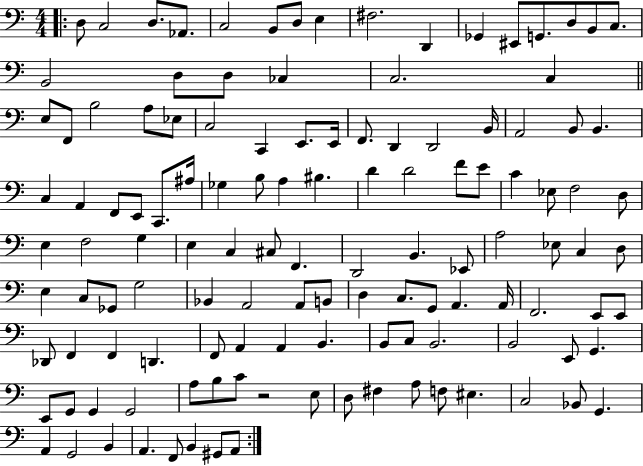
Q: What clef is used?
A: bass